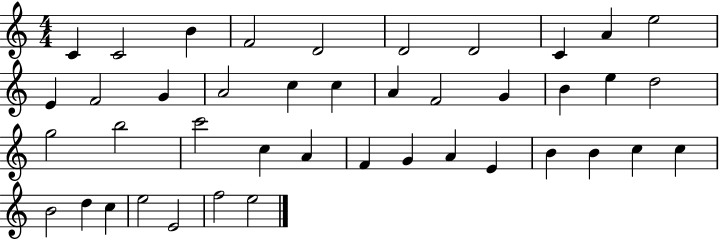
C4/q C4/h B4/q F4/h D4/h D4/h D4/h C4/q A4/q E5/h E4/q F4/h G4/q A4/h C5/q C5/q A4/q F4/h G4/q B4/q E5/q D5/h G5/h B5/h C6/h C5/q A4/q F4/q G4/q A4/q E4/q B4/q B4/q C5/q C5/q B4/h D5/q C5/q E5/h E4/h F5/h E5/h